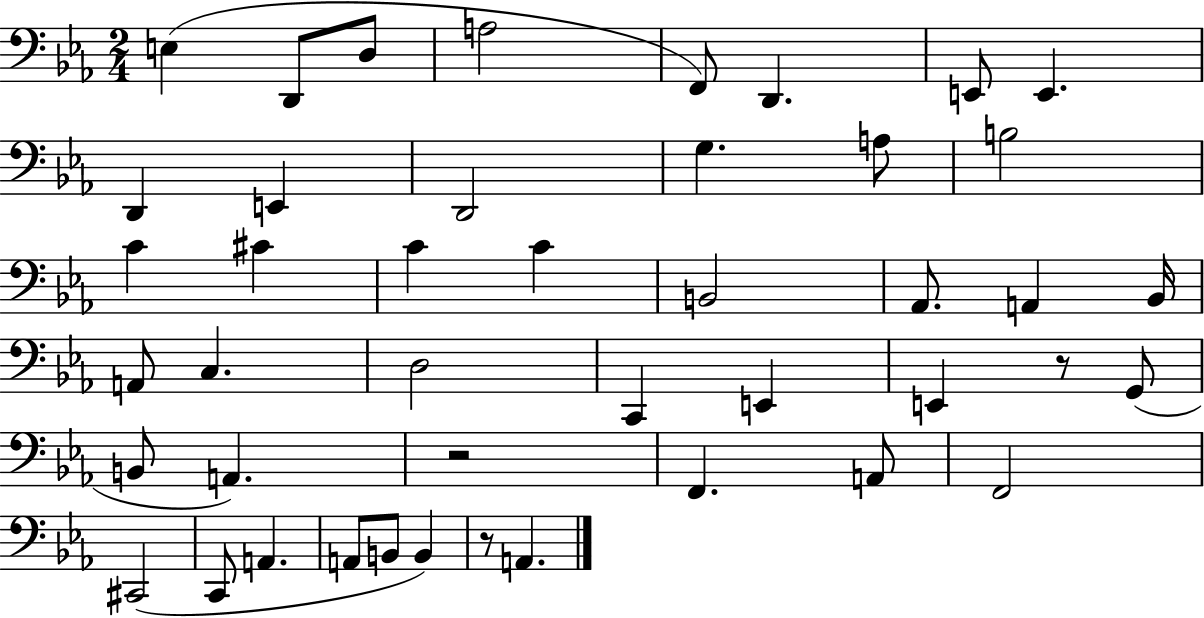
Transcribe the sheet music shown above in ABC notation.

X:1
T:
M:2/4
L:1/8
K:Eb clef=bass
(=E,2 D,, D, | =A,4 | F,,) D,,3 | =E,, =E,,3 |
D,,2 =E,,2 | D,,4 | G,3 =A, | =B,4 |
C2 ^C2 | C2 C2 | =B,,4 | A,,3/2 =A,,2 B,,/2 |
=A,, C,3 | D,4 | C,,2 =E,,2 | =E,,2 z (G,, |
=B,, =A,,3) | z4 | F,,3 =A,, | F,,4 |
(^C,,4 | C,, =A,,3 | =A,, =B,, =B,,2) | z =A,,3 |]